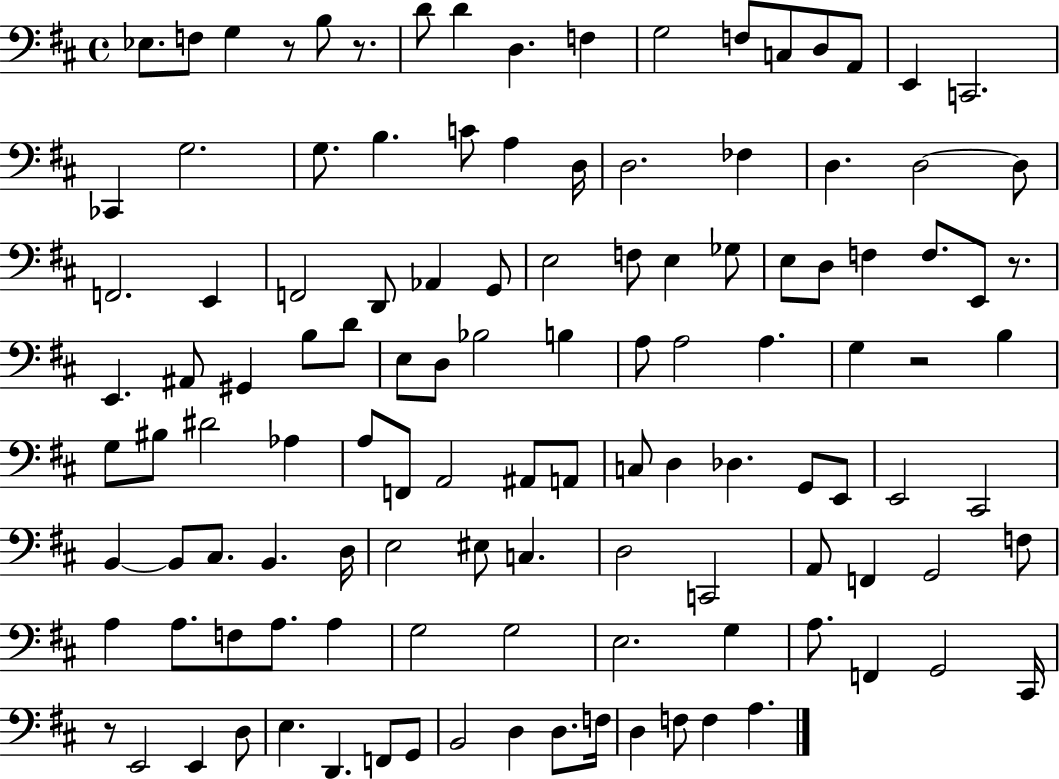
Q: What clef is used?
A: bass